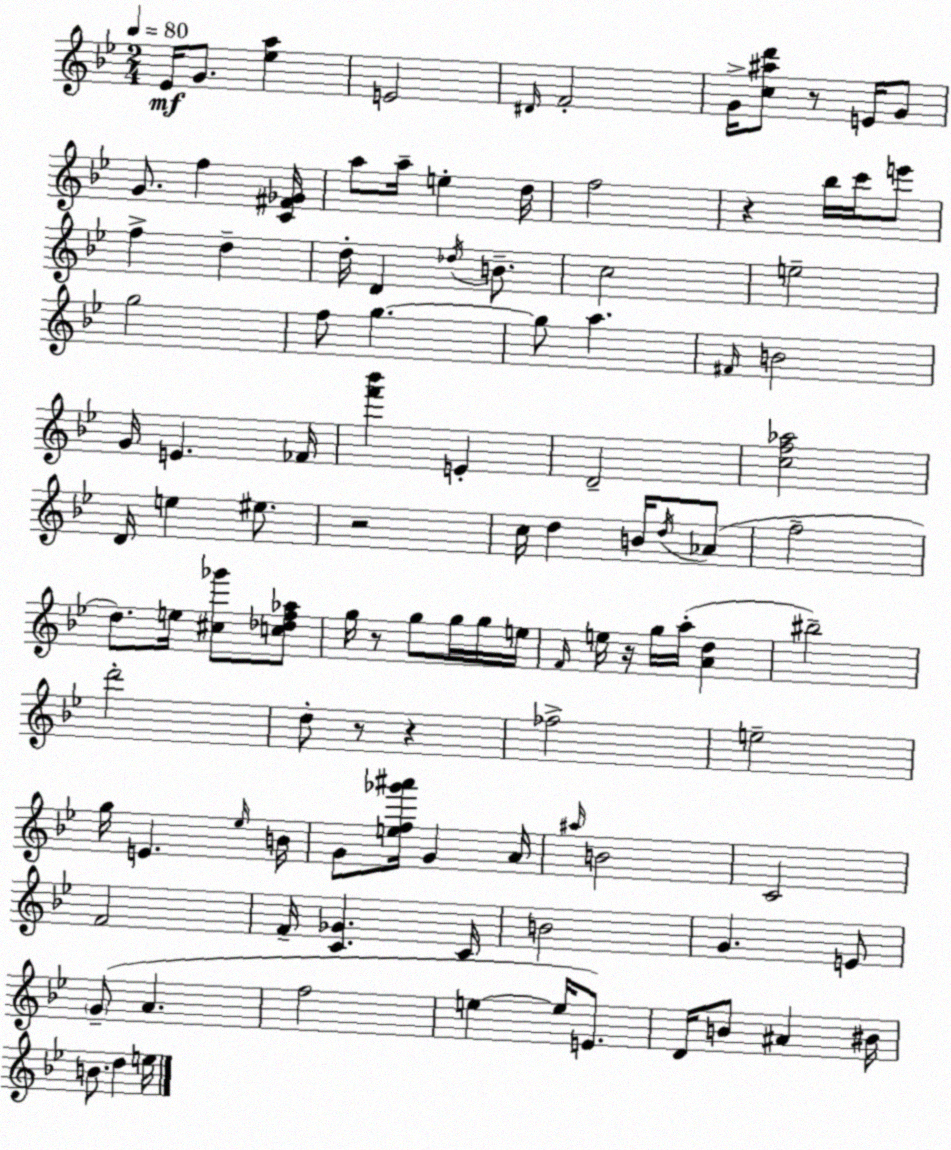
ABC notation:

X:1
T:
M:2/4
L:1/8
Q:1/4=80
K:Gm
!mf!E/2 G3/2 [ea]2 | =E4 | {^D/2} .F4 | !accent!G/2 [c^ad'] z =E/2 G |
G3/2 f2 [C^F_G]/2 | a !tenuto!a/2 .=e2 d/2 | f4 | z2 b/2 c'/2 =e' |
!accent!f2 !tenuto!d2 | .d/2 D2 {/_d/2} !tenuto!=B3/2 | c4 | !tenuto!=e4 |
g4 | f g3- | g a3 | {^F/2} =B4 |
G/2 =E3 _F/2 | [f'b']2 .=E2 | !tenuto!D4 | [cf_a]4 |
D/2 =e2 ^e3/2 | z4 | c/2 d2 =B/2 {/d/2} (_A | !tenuto!f4 |
d3/2) =e/2 [^c_g'] [=c_df_a] | g/2 z g g/2 g/2 =e/2 | {F/2} =e/2 z/2 g/2 (.a/2 [Ad]2 | !tenuto!^b4) |
.d'4 | .d z z2 | !accent!_f4 | !tenuto!=e4 |
g/2 =E3 {_e/2} =B/2 | G [=ef_g'^a']/2 =G2 =A/2 | {^a/2} =B4 | C4 |
F4 | !tenuto!F/2 [C_G]3 C/2 | =B4 | G3 =E |
(!tenuto!G A3 | f4 | =e2- =e/2 =E3/2) | D/2 =B ^A2 ^B/2 |
=B3/2 d2 =e/2 |]